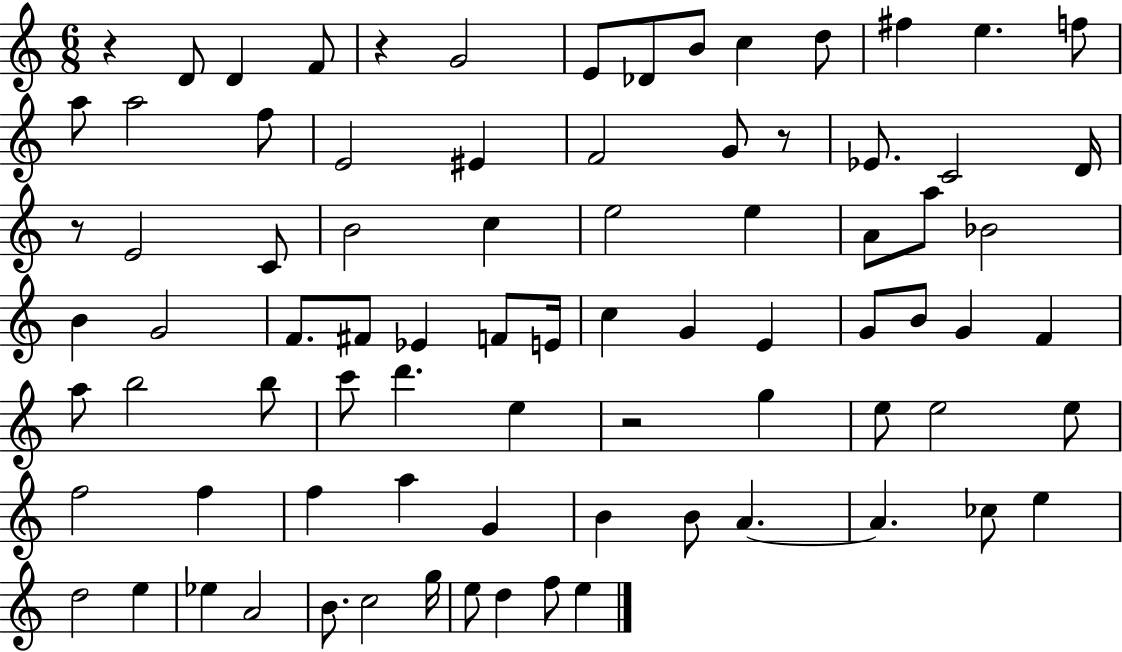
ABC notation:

X:1
T:
M:6/8
L:1/8
K:C
z2 D D2 F | z2 G4 | E _D B c2 =d | ^f2 e3 =f |
a a4 f | E4 ^E2 | F4 G z | _E3/2 C4 D/2 |
z E4 C | B4 c2 | e4 e2 | A a _B4 |
B2 G4 | F3/2 ^F _E2 =F =E/2 | c2 G2 E2 | G B G2 F2 |
a b4 b | c' d'3 e2 | z4 g2 | e e4 e |
f4 f2 | f2 a2 G2 | B2 B A3- | A3 _c e2 |
d4 e2 | _e2 A4 | B3/2 c4 g/2 | e d2 f e2 |]